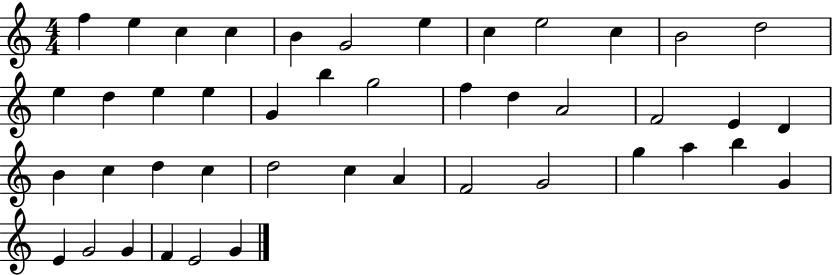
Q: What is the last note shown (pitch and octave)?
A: G4